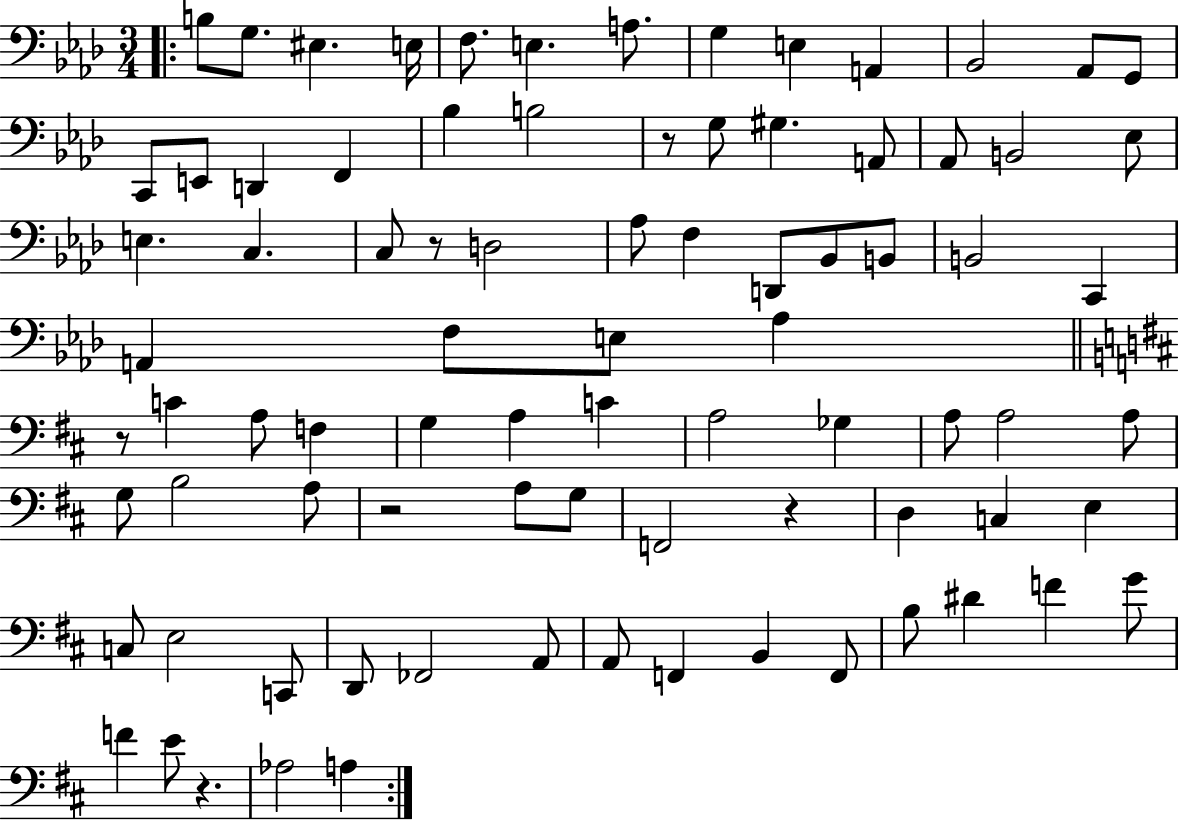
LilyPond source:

{
  \clef bass
  \numericTimeSignature
  \time 3/4
  \key aes \major
  \repeat volta 2 { \bar ".|:" b8 g8. eis4. e16 | f8. e4. a8. | g4 e4 a,4 | bes,2 aes,8 g,8 | \break c,8 e,8 d,4 f,4 | bes4 b2 | r8 g8 gis4. a,8 | aes,8 b,2 ees8 | \break e4. c4. | c8 r8 d2 | aes8 f4 d,8 bes,8 b,8 | b,2 c,4 | \break a,4 f8 e8 aes4 | \bar "||" \break \key d \major r8 c'4 a8 f4 | g4 a4 c'4 | a2 ges4 | a8 a2 a8 | \break g8 b2 a8 | r2 a8 g8 | f,2 r4 | d4 c4 e4 | \break c8 e2 c,8 | d,8 fes,2 a,8 | a,8 f,4 b,4 f,8 | b8 dis'4 f'4 g'8 | \break f'4 e'8 r4. | aes2 a4 | }
}